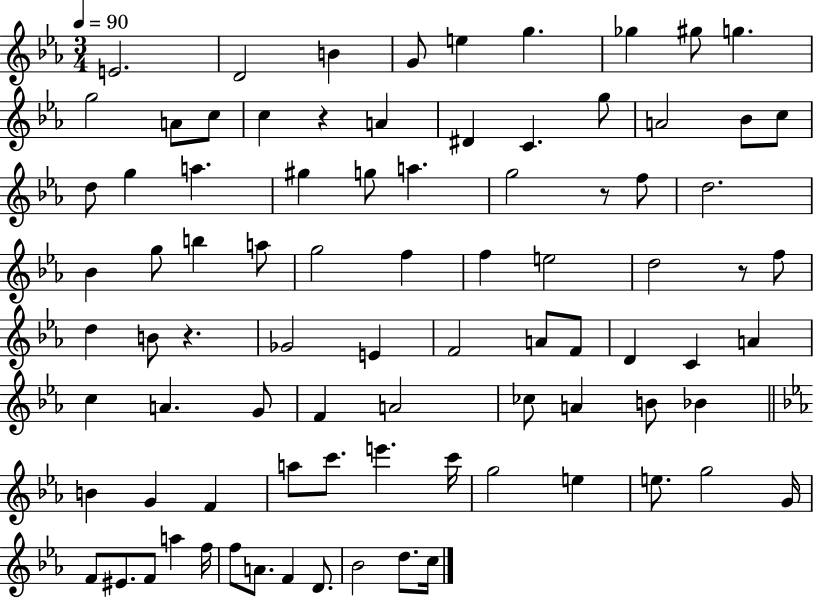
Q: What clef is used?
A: treble